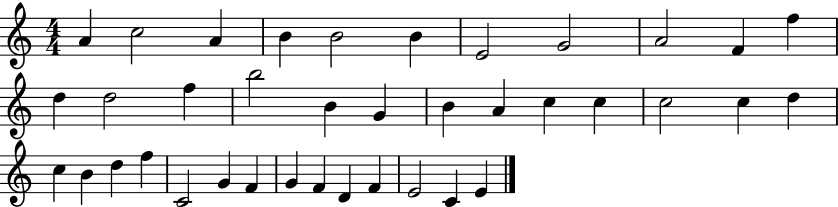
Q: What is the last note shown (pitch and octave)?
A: E4